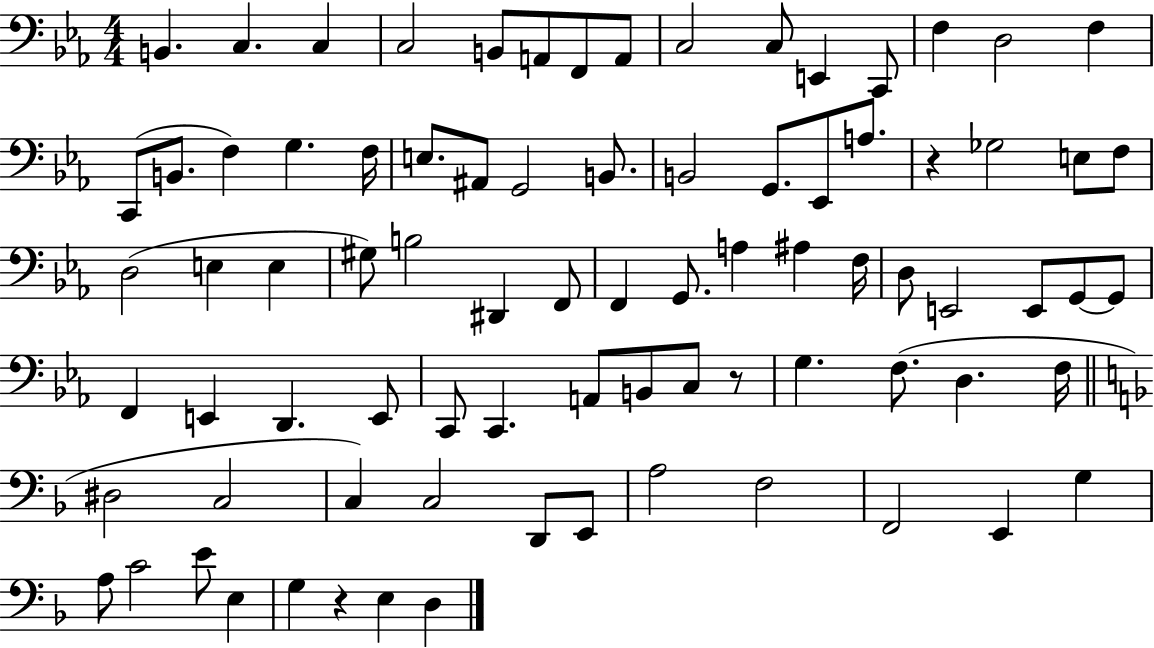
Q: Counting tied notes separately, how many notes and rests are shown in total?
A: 82